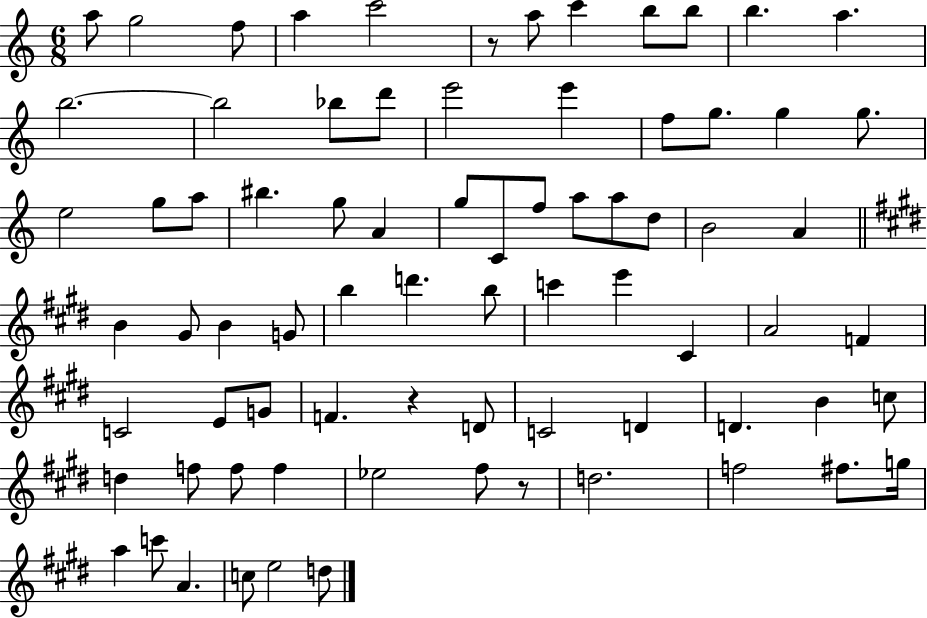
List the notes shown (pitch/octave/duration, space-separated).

A5/e G5/h F5/e A5/q C6/h R/e A5/e C6/q B5/e B5/e B5/q. A5/q. B5/h. B5/h Bb5/e D6/e E6/h E6/q F5/e G5/e. G5/q G5/e. E5/h G5/e A5/e B#5/q. G5/e A4/q G5/e C4/e F5/e A5/e A5/e D5/e B4/h A4/q B4/q G#4/e B4/q G4/e B5/q D6/q. B5/e C6/q E6/q C#4/q A4/h F4/q C4/h E4/e G4/e F4/q. R/q D4/e C4/h D4/q D4/q. B4/q C5/e D5/q F5/e F5/e F5/q Eb5/h F#5/e R/e D5/h. F5/h F#5/e. G5/s A5/q C6/e A4/q. C5/e E5/h D5/e